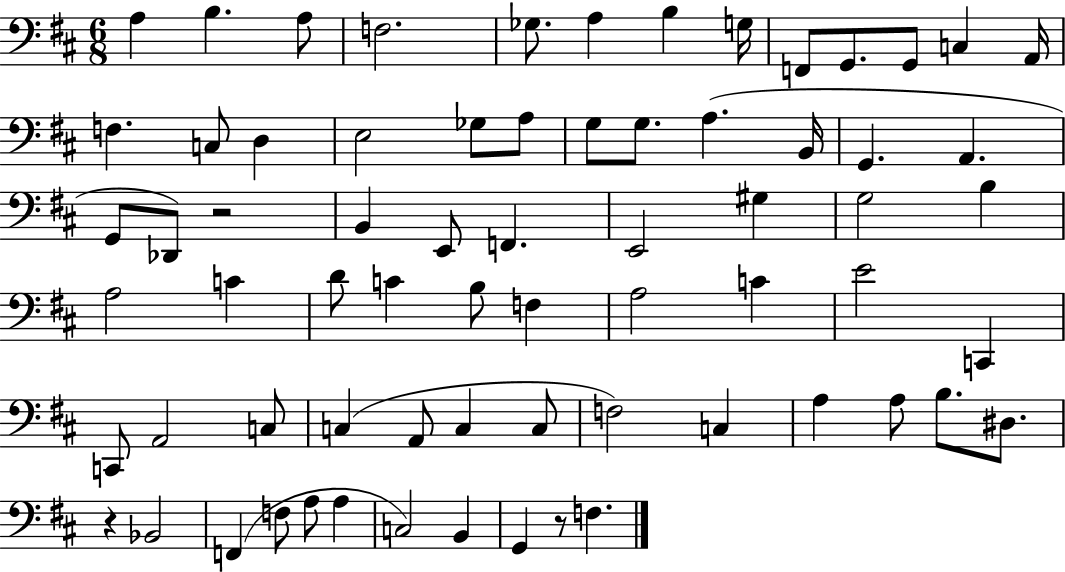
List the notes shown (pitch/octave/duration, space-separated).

A3/q B3/q. A3/e F3/h. Gb3/e. A3/q B3/q G3/s F2/e G2/e. G2/e C3/q A2/s F3/q. C3/e D3/q E3/h Gb3/e A3/e G3/e G3/e. A3/q. B2/s G2/q. A2/q. G2/e Db2/e R/h B2/q E2/e F2/q. E2/h G#3/q G3/h B3/q A3/h C4/q D4/e C4/q B3/e F3/q A3/h C4/q E4/h C2/q C2/e A2/h C3/e C3/q A2/e C3/q C3/e F3/h C3/q A3/q A3/e B3/e. D#3/e. R/q Bb2/h F2/q F3/e A3/e A3/q C3/h B2/q G2/q R/e F3/q.